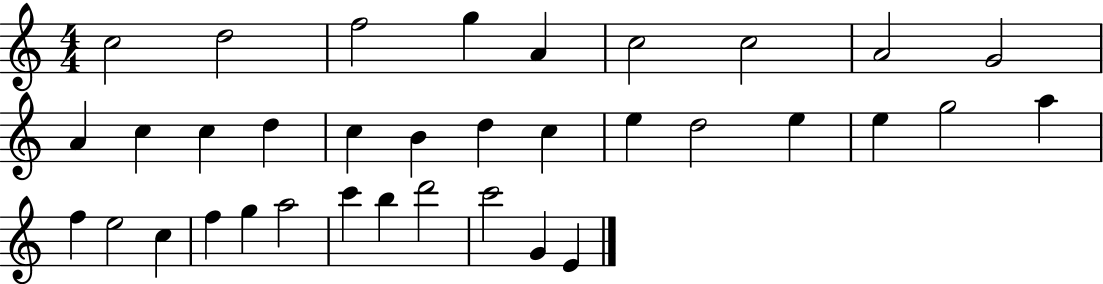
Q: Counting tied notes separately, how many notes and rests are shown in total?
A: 35